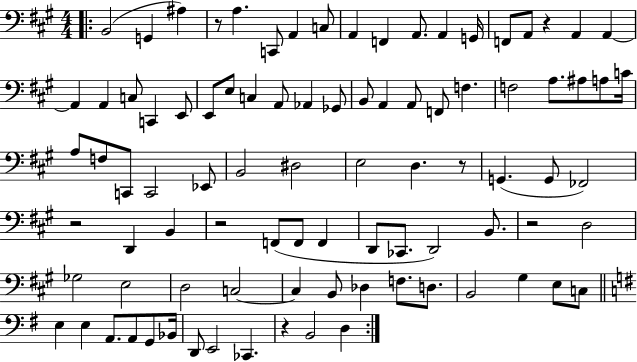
{
  \clef bass
  \numericTimeSignature
  \time 4/4
  \key a \major
  \repeat volta 2 { \bar ".|:" b,2( g,4 ais4) | r8 a4. c,8 a,4 c8 | a,4 f,4 a,8. a,4 g,16 | f,8 a,8 r4 a,4 a,4~ | \break a,4 a,4 c8 c,4 e,8 | e,8 e8 c4 a,8 aes,4 ges,8 | b,8 a,4 a,8 f,8 f4. | f2 a8. ais8 a8 c'16 | \break a8 f8 c,8 c,2 ees,8 | b,2 dis2 | e2 d4. r8 | g,4.( g,8 fes,2) | \break r2 d,4 b,4 | r2 f,8( f,8 f,4 | d,8 ces,8. d,2) b,8. | r2 d2 | \break ges2 e2 | d2 c2~ | c4 b,8 des4 f8. d8. | b,2 gis4 e8 c8 | \break \bar "||" \break \key e \minor e4 e4 a,8. a,8 g,8 bes,16 | d,8 e,2 ces,4. | r4 b,2 d4 | }
}